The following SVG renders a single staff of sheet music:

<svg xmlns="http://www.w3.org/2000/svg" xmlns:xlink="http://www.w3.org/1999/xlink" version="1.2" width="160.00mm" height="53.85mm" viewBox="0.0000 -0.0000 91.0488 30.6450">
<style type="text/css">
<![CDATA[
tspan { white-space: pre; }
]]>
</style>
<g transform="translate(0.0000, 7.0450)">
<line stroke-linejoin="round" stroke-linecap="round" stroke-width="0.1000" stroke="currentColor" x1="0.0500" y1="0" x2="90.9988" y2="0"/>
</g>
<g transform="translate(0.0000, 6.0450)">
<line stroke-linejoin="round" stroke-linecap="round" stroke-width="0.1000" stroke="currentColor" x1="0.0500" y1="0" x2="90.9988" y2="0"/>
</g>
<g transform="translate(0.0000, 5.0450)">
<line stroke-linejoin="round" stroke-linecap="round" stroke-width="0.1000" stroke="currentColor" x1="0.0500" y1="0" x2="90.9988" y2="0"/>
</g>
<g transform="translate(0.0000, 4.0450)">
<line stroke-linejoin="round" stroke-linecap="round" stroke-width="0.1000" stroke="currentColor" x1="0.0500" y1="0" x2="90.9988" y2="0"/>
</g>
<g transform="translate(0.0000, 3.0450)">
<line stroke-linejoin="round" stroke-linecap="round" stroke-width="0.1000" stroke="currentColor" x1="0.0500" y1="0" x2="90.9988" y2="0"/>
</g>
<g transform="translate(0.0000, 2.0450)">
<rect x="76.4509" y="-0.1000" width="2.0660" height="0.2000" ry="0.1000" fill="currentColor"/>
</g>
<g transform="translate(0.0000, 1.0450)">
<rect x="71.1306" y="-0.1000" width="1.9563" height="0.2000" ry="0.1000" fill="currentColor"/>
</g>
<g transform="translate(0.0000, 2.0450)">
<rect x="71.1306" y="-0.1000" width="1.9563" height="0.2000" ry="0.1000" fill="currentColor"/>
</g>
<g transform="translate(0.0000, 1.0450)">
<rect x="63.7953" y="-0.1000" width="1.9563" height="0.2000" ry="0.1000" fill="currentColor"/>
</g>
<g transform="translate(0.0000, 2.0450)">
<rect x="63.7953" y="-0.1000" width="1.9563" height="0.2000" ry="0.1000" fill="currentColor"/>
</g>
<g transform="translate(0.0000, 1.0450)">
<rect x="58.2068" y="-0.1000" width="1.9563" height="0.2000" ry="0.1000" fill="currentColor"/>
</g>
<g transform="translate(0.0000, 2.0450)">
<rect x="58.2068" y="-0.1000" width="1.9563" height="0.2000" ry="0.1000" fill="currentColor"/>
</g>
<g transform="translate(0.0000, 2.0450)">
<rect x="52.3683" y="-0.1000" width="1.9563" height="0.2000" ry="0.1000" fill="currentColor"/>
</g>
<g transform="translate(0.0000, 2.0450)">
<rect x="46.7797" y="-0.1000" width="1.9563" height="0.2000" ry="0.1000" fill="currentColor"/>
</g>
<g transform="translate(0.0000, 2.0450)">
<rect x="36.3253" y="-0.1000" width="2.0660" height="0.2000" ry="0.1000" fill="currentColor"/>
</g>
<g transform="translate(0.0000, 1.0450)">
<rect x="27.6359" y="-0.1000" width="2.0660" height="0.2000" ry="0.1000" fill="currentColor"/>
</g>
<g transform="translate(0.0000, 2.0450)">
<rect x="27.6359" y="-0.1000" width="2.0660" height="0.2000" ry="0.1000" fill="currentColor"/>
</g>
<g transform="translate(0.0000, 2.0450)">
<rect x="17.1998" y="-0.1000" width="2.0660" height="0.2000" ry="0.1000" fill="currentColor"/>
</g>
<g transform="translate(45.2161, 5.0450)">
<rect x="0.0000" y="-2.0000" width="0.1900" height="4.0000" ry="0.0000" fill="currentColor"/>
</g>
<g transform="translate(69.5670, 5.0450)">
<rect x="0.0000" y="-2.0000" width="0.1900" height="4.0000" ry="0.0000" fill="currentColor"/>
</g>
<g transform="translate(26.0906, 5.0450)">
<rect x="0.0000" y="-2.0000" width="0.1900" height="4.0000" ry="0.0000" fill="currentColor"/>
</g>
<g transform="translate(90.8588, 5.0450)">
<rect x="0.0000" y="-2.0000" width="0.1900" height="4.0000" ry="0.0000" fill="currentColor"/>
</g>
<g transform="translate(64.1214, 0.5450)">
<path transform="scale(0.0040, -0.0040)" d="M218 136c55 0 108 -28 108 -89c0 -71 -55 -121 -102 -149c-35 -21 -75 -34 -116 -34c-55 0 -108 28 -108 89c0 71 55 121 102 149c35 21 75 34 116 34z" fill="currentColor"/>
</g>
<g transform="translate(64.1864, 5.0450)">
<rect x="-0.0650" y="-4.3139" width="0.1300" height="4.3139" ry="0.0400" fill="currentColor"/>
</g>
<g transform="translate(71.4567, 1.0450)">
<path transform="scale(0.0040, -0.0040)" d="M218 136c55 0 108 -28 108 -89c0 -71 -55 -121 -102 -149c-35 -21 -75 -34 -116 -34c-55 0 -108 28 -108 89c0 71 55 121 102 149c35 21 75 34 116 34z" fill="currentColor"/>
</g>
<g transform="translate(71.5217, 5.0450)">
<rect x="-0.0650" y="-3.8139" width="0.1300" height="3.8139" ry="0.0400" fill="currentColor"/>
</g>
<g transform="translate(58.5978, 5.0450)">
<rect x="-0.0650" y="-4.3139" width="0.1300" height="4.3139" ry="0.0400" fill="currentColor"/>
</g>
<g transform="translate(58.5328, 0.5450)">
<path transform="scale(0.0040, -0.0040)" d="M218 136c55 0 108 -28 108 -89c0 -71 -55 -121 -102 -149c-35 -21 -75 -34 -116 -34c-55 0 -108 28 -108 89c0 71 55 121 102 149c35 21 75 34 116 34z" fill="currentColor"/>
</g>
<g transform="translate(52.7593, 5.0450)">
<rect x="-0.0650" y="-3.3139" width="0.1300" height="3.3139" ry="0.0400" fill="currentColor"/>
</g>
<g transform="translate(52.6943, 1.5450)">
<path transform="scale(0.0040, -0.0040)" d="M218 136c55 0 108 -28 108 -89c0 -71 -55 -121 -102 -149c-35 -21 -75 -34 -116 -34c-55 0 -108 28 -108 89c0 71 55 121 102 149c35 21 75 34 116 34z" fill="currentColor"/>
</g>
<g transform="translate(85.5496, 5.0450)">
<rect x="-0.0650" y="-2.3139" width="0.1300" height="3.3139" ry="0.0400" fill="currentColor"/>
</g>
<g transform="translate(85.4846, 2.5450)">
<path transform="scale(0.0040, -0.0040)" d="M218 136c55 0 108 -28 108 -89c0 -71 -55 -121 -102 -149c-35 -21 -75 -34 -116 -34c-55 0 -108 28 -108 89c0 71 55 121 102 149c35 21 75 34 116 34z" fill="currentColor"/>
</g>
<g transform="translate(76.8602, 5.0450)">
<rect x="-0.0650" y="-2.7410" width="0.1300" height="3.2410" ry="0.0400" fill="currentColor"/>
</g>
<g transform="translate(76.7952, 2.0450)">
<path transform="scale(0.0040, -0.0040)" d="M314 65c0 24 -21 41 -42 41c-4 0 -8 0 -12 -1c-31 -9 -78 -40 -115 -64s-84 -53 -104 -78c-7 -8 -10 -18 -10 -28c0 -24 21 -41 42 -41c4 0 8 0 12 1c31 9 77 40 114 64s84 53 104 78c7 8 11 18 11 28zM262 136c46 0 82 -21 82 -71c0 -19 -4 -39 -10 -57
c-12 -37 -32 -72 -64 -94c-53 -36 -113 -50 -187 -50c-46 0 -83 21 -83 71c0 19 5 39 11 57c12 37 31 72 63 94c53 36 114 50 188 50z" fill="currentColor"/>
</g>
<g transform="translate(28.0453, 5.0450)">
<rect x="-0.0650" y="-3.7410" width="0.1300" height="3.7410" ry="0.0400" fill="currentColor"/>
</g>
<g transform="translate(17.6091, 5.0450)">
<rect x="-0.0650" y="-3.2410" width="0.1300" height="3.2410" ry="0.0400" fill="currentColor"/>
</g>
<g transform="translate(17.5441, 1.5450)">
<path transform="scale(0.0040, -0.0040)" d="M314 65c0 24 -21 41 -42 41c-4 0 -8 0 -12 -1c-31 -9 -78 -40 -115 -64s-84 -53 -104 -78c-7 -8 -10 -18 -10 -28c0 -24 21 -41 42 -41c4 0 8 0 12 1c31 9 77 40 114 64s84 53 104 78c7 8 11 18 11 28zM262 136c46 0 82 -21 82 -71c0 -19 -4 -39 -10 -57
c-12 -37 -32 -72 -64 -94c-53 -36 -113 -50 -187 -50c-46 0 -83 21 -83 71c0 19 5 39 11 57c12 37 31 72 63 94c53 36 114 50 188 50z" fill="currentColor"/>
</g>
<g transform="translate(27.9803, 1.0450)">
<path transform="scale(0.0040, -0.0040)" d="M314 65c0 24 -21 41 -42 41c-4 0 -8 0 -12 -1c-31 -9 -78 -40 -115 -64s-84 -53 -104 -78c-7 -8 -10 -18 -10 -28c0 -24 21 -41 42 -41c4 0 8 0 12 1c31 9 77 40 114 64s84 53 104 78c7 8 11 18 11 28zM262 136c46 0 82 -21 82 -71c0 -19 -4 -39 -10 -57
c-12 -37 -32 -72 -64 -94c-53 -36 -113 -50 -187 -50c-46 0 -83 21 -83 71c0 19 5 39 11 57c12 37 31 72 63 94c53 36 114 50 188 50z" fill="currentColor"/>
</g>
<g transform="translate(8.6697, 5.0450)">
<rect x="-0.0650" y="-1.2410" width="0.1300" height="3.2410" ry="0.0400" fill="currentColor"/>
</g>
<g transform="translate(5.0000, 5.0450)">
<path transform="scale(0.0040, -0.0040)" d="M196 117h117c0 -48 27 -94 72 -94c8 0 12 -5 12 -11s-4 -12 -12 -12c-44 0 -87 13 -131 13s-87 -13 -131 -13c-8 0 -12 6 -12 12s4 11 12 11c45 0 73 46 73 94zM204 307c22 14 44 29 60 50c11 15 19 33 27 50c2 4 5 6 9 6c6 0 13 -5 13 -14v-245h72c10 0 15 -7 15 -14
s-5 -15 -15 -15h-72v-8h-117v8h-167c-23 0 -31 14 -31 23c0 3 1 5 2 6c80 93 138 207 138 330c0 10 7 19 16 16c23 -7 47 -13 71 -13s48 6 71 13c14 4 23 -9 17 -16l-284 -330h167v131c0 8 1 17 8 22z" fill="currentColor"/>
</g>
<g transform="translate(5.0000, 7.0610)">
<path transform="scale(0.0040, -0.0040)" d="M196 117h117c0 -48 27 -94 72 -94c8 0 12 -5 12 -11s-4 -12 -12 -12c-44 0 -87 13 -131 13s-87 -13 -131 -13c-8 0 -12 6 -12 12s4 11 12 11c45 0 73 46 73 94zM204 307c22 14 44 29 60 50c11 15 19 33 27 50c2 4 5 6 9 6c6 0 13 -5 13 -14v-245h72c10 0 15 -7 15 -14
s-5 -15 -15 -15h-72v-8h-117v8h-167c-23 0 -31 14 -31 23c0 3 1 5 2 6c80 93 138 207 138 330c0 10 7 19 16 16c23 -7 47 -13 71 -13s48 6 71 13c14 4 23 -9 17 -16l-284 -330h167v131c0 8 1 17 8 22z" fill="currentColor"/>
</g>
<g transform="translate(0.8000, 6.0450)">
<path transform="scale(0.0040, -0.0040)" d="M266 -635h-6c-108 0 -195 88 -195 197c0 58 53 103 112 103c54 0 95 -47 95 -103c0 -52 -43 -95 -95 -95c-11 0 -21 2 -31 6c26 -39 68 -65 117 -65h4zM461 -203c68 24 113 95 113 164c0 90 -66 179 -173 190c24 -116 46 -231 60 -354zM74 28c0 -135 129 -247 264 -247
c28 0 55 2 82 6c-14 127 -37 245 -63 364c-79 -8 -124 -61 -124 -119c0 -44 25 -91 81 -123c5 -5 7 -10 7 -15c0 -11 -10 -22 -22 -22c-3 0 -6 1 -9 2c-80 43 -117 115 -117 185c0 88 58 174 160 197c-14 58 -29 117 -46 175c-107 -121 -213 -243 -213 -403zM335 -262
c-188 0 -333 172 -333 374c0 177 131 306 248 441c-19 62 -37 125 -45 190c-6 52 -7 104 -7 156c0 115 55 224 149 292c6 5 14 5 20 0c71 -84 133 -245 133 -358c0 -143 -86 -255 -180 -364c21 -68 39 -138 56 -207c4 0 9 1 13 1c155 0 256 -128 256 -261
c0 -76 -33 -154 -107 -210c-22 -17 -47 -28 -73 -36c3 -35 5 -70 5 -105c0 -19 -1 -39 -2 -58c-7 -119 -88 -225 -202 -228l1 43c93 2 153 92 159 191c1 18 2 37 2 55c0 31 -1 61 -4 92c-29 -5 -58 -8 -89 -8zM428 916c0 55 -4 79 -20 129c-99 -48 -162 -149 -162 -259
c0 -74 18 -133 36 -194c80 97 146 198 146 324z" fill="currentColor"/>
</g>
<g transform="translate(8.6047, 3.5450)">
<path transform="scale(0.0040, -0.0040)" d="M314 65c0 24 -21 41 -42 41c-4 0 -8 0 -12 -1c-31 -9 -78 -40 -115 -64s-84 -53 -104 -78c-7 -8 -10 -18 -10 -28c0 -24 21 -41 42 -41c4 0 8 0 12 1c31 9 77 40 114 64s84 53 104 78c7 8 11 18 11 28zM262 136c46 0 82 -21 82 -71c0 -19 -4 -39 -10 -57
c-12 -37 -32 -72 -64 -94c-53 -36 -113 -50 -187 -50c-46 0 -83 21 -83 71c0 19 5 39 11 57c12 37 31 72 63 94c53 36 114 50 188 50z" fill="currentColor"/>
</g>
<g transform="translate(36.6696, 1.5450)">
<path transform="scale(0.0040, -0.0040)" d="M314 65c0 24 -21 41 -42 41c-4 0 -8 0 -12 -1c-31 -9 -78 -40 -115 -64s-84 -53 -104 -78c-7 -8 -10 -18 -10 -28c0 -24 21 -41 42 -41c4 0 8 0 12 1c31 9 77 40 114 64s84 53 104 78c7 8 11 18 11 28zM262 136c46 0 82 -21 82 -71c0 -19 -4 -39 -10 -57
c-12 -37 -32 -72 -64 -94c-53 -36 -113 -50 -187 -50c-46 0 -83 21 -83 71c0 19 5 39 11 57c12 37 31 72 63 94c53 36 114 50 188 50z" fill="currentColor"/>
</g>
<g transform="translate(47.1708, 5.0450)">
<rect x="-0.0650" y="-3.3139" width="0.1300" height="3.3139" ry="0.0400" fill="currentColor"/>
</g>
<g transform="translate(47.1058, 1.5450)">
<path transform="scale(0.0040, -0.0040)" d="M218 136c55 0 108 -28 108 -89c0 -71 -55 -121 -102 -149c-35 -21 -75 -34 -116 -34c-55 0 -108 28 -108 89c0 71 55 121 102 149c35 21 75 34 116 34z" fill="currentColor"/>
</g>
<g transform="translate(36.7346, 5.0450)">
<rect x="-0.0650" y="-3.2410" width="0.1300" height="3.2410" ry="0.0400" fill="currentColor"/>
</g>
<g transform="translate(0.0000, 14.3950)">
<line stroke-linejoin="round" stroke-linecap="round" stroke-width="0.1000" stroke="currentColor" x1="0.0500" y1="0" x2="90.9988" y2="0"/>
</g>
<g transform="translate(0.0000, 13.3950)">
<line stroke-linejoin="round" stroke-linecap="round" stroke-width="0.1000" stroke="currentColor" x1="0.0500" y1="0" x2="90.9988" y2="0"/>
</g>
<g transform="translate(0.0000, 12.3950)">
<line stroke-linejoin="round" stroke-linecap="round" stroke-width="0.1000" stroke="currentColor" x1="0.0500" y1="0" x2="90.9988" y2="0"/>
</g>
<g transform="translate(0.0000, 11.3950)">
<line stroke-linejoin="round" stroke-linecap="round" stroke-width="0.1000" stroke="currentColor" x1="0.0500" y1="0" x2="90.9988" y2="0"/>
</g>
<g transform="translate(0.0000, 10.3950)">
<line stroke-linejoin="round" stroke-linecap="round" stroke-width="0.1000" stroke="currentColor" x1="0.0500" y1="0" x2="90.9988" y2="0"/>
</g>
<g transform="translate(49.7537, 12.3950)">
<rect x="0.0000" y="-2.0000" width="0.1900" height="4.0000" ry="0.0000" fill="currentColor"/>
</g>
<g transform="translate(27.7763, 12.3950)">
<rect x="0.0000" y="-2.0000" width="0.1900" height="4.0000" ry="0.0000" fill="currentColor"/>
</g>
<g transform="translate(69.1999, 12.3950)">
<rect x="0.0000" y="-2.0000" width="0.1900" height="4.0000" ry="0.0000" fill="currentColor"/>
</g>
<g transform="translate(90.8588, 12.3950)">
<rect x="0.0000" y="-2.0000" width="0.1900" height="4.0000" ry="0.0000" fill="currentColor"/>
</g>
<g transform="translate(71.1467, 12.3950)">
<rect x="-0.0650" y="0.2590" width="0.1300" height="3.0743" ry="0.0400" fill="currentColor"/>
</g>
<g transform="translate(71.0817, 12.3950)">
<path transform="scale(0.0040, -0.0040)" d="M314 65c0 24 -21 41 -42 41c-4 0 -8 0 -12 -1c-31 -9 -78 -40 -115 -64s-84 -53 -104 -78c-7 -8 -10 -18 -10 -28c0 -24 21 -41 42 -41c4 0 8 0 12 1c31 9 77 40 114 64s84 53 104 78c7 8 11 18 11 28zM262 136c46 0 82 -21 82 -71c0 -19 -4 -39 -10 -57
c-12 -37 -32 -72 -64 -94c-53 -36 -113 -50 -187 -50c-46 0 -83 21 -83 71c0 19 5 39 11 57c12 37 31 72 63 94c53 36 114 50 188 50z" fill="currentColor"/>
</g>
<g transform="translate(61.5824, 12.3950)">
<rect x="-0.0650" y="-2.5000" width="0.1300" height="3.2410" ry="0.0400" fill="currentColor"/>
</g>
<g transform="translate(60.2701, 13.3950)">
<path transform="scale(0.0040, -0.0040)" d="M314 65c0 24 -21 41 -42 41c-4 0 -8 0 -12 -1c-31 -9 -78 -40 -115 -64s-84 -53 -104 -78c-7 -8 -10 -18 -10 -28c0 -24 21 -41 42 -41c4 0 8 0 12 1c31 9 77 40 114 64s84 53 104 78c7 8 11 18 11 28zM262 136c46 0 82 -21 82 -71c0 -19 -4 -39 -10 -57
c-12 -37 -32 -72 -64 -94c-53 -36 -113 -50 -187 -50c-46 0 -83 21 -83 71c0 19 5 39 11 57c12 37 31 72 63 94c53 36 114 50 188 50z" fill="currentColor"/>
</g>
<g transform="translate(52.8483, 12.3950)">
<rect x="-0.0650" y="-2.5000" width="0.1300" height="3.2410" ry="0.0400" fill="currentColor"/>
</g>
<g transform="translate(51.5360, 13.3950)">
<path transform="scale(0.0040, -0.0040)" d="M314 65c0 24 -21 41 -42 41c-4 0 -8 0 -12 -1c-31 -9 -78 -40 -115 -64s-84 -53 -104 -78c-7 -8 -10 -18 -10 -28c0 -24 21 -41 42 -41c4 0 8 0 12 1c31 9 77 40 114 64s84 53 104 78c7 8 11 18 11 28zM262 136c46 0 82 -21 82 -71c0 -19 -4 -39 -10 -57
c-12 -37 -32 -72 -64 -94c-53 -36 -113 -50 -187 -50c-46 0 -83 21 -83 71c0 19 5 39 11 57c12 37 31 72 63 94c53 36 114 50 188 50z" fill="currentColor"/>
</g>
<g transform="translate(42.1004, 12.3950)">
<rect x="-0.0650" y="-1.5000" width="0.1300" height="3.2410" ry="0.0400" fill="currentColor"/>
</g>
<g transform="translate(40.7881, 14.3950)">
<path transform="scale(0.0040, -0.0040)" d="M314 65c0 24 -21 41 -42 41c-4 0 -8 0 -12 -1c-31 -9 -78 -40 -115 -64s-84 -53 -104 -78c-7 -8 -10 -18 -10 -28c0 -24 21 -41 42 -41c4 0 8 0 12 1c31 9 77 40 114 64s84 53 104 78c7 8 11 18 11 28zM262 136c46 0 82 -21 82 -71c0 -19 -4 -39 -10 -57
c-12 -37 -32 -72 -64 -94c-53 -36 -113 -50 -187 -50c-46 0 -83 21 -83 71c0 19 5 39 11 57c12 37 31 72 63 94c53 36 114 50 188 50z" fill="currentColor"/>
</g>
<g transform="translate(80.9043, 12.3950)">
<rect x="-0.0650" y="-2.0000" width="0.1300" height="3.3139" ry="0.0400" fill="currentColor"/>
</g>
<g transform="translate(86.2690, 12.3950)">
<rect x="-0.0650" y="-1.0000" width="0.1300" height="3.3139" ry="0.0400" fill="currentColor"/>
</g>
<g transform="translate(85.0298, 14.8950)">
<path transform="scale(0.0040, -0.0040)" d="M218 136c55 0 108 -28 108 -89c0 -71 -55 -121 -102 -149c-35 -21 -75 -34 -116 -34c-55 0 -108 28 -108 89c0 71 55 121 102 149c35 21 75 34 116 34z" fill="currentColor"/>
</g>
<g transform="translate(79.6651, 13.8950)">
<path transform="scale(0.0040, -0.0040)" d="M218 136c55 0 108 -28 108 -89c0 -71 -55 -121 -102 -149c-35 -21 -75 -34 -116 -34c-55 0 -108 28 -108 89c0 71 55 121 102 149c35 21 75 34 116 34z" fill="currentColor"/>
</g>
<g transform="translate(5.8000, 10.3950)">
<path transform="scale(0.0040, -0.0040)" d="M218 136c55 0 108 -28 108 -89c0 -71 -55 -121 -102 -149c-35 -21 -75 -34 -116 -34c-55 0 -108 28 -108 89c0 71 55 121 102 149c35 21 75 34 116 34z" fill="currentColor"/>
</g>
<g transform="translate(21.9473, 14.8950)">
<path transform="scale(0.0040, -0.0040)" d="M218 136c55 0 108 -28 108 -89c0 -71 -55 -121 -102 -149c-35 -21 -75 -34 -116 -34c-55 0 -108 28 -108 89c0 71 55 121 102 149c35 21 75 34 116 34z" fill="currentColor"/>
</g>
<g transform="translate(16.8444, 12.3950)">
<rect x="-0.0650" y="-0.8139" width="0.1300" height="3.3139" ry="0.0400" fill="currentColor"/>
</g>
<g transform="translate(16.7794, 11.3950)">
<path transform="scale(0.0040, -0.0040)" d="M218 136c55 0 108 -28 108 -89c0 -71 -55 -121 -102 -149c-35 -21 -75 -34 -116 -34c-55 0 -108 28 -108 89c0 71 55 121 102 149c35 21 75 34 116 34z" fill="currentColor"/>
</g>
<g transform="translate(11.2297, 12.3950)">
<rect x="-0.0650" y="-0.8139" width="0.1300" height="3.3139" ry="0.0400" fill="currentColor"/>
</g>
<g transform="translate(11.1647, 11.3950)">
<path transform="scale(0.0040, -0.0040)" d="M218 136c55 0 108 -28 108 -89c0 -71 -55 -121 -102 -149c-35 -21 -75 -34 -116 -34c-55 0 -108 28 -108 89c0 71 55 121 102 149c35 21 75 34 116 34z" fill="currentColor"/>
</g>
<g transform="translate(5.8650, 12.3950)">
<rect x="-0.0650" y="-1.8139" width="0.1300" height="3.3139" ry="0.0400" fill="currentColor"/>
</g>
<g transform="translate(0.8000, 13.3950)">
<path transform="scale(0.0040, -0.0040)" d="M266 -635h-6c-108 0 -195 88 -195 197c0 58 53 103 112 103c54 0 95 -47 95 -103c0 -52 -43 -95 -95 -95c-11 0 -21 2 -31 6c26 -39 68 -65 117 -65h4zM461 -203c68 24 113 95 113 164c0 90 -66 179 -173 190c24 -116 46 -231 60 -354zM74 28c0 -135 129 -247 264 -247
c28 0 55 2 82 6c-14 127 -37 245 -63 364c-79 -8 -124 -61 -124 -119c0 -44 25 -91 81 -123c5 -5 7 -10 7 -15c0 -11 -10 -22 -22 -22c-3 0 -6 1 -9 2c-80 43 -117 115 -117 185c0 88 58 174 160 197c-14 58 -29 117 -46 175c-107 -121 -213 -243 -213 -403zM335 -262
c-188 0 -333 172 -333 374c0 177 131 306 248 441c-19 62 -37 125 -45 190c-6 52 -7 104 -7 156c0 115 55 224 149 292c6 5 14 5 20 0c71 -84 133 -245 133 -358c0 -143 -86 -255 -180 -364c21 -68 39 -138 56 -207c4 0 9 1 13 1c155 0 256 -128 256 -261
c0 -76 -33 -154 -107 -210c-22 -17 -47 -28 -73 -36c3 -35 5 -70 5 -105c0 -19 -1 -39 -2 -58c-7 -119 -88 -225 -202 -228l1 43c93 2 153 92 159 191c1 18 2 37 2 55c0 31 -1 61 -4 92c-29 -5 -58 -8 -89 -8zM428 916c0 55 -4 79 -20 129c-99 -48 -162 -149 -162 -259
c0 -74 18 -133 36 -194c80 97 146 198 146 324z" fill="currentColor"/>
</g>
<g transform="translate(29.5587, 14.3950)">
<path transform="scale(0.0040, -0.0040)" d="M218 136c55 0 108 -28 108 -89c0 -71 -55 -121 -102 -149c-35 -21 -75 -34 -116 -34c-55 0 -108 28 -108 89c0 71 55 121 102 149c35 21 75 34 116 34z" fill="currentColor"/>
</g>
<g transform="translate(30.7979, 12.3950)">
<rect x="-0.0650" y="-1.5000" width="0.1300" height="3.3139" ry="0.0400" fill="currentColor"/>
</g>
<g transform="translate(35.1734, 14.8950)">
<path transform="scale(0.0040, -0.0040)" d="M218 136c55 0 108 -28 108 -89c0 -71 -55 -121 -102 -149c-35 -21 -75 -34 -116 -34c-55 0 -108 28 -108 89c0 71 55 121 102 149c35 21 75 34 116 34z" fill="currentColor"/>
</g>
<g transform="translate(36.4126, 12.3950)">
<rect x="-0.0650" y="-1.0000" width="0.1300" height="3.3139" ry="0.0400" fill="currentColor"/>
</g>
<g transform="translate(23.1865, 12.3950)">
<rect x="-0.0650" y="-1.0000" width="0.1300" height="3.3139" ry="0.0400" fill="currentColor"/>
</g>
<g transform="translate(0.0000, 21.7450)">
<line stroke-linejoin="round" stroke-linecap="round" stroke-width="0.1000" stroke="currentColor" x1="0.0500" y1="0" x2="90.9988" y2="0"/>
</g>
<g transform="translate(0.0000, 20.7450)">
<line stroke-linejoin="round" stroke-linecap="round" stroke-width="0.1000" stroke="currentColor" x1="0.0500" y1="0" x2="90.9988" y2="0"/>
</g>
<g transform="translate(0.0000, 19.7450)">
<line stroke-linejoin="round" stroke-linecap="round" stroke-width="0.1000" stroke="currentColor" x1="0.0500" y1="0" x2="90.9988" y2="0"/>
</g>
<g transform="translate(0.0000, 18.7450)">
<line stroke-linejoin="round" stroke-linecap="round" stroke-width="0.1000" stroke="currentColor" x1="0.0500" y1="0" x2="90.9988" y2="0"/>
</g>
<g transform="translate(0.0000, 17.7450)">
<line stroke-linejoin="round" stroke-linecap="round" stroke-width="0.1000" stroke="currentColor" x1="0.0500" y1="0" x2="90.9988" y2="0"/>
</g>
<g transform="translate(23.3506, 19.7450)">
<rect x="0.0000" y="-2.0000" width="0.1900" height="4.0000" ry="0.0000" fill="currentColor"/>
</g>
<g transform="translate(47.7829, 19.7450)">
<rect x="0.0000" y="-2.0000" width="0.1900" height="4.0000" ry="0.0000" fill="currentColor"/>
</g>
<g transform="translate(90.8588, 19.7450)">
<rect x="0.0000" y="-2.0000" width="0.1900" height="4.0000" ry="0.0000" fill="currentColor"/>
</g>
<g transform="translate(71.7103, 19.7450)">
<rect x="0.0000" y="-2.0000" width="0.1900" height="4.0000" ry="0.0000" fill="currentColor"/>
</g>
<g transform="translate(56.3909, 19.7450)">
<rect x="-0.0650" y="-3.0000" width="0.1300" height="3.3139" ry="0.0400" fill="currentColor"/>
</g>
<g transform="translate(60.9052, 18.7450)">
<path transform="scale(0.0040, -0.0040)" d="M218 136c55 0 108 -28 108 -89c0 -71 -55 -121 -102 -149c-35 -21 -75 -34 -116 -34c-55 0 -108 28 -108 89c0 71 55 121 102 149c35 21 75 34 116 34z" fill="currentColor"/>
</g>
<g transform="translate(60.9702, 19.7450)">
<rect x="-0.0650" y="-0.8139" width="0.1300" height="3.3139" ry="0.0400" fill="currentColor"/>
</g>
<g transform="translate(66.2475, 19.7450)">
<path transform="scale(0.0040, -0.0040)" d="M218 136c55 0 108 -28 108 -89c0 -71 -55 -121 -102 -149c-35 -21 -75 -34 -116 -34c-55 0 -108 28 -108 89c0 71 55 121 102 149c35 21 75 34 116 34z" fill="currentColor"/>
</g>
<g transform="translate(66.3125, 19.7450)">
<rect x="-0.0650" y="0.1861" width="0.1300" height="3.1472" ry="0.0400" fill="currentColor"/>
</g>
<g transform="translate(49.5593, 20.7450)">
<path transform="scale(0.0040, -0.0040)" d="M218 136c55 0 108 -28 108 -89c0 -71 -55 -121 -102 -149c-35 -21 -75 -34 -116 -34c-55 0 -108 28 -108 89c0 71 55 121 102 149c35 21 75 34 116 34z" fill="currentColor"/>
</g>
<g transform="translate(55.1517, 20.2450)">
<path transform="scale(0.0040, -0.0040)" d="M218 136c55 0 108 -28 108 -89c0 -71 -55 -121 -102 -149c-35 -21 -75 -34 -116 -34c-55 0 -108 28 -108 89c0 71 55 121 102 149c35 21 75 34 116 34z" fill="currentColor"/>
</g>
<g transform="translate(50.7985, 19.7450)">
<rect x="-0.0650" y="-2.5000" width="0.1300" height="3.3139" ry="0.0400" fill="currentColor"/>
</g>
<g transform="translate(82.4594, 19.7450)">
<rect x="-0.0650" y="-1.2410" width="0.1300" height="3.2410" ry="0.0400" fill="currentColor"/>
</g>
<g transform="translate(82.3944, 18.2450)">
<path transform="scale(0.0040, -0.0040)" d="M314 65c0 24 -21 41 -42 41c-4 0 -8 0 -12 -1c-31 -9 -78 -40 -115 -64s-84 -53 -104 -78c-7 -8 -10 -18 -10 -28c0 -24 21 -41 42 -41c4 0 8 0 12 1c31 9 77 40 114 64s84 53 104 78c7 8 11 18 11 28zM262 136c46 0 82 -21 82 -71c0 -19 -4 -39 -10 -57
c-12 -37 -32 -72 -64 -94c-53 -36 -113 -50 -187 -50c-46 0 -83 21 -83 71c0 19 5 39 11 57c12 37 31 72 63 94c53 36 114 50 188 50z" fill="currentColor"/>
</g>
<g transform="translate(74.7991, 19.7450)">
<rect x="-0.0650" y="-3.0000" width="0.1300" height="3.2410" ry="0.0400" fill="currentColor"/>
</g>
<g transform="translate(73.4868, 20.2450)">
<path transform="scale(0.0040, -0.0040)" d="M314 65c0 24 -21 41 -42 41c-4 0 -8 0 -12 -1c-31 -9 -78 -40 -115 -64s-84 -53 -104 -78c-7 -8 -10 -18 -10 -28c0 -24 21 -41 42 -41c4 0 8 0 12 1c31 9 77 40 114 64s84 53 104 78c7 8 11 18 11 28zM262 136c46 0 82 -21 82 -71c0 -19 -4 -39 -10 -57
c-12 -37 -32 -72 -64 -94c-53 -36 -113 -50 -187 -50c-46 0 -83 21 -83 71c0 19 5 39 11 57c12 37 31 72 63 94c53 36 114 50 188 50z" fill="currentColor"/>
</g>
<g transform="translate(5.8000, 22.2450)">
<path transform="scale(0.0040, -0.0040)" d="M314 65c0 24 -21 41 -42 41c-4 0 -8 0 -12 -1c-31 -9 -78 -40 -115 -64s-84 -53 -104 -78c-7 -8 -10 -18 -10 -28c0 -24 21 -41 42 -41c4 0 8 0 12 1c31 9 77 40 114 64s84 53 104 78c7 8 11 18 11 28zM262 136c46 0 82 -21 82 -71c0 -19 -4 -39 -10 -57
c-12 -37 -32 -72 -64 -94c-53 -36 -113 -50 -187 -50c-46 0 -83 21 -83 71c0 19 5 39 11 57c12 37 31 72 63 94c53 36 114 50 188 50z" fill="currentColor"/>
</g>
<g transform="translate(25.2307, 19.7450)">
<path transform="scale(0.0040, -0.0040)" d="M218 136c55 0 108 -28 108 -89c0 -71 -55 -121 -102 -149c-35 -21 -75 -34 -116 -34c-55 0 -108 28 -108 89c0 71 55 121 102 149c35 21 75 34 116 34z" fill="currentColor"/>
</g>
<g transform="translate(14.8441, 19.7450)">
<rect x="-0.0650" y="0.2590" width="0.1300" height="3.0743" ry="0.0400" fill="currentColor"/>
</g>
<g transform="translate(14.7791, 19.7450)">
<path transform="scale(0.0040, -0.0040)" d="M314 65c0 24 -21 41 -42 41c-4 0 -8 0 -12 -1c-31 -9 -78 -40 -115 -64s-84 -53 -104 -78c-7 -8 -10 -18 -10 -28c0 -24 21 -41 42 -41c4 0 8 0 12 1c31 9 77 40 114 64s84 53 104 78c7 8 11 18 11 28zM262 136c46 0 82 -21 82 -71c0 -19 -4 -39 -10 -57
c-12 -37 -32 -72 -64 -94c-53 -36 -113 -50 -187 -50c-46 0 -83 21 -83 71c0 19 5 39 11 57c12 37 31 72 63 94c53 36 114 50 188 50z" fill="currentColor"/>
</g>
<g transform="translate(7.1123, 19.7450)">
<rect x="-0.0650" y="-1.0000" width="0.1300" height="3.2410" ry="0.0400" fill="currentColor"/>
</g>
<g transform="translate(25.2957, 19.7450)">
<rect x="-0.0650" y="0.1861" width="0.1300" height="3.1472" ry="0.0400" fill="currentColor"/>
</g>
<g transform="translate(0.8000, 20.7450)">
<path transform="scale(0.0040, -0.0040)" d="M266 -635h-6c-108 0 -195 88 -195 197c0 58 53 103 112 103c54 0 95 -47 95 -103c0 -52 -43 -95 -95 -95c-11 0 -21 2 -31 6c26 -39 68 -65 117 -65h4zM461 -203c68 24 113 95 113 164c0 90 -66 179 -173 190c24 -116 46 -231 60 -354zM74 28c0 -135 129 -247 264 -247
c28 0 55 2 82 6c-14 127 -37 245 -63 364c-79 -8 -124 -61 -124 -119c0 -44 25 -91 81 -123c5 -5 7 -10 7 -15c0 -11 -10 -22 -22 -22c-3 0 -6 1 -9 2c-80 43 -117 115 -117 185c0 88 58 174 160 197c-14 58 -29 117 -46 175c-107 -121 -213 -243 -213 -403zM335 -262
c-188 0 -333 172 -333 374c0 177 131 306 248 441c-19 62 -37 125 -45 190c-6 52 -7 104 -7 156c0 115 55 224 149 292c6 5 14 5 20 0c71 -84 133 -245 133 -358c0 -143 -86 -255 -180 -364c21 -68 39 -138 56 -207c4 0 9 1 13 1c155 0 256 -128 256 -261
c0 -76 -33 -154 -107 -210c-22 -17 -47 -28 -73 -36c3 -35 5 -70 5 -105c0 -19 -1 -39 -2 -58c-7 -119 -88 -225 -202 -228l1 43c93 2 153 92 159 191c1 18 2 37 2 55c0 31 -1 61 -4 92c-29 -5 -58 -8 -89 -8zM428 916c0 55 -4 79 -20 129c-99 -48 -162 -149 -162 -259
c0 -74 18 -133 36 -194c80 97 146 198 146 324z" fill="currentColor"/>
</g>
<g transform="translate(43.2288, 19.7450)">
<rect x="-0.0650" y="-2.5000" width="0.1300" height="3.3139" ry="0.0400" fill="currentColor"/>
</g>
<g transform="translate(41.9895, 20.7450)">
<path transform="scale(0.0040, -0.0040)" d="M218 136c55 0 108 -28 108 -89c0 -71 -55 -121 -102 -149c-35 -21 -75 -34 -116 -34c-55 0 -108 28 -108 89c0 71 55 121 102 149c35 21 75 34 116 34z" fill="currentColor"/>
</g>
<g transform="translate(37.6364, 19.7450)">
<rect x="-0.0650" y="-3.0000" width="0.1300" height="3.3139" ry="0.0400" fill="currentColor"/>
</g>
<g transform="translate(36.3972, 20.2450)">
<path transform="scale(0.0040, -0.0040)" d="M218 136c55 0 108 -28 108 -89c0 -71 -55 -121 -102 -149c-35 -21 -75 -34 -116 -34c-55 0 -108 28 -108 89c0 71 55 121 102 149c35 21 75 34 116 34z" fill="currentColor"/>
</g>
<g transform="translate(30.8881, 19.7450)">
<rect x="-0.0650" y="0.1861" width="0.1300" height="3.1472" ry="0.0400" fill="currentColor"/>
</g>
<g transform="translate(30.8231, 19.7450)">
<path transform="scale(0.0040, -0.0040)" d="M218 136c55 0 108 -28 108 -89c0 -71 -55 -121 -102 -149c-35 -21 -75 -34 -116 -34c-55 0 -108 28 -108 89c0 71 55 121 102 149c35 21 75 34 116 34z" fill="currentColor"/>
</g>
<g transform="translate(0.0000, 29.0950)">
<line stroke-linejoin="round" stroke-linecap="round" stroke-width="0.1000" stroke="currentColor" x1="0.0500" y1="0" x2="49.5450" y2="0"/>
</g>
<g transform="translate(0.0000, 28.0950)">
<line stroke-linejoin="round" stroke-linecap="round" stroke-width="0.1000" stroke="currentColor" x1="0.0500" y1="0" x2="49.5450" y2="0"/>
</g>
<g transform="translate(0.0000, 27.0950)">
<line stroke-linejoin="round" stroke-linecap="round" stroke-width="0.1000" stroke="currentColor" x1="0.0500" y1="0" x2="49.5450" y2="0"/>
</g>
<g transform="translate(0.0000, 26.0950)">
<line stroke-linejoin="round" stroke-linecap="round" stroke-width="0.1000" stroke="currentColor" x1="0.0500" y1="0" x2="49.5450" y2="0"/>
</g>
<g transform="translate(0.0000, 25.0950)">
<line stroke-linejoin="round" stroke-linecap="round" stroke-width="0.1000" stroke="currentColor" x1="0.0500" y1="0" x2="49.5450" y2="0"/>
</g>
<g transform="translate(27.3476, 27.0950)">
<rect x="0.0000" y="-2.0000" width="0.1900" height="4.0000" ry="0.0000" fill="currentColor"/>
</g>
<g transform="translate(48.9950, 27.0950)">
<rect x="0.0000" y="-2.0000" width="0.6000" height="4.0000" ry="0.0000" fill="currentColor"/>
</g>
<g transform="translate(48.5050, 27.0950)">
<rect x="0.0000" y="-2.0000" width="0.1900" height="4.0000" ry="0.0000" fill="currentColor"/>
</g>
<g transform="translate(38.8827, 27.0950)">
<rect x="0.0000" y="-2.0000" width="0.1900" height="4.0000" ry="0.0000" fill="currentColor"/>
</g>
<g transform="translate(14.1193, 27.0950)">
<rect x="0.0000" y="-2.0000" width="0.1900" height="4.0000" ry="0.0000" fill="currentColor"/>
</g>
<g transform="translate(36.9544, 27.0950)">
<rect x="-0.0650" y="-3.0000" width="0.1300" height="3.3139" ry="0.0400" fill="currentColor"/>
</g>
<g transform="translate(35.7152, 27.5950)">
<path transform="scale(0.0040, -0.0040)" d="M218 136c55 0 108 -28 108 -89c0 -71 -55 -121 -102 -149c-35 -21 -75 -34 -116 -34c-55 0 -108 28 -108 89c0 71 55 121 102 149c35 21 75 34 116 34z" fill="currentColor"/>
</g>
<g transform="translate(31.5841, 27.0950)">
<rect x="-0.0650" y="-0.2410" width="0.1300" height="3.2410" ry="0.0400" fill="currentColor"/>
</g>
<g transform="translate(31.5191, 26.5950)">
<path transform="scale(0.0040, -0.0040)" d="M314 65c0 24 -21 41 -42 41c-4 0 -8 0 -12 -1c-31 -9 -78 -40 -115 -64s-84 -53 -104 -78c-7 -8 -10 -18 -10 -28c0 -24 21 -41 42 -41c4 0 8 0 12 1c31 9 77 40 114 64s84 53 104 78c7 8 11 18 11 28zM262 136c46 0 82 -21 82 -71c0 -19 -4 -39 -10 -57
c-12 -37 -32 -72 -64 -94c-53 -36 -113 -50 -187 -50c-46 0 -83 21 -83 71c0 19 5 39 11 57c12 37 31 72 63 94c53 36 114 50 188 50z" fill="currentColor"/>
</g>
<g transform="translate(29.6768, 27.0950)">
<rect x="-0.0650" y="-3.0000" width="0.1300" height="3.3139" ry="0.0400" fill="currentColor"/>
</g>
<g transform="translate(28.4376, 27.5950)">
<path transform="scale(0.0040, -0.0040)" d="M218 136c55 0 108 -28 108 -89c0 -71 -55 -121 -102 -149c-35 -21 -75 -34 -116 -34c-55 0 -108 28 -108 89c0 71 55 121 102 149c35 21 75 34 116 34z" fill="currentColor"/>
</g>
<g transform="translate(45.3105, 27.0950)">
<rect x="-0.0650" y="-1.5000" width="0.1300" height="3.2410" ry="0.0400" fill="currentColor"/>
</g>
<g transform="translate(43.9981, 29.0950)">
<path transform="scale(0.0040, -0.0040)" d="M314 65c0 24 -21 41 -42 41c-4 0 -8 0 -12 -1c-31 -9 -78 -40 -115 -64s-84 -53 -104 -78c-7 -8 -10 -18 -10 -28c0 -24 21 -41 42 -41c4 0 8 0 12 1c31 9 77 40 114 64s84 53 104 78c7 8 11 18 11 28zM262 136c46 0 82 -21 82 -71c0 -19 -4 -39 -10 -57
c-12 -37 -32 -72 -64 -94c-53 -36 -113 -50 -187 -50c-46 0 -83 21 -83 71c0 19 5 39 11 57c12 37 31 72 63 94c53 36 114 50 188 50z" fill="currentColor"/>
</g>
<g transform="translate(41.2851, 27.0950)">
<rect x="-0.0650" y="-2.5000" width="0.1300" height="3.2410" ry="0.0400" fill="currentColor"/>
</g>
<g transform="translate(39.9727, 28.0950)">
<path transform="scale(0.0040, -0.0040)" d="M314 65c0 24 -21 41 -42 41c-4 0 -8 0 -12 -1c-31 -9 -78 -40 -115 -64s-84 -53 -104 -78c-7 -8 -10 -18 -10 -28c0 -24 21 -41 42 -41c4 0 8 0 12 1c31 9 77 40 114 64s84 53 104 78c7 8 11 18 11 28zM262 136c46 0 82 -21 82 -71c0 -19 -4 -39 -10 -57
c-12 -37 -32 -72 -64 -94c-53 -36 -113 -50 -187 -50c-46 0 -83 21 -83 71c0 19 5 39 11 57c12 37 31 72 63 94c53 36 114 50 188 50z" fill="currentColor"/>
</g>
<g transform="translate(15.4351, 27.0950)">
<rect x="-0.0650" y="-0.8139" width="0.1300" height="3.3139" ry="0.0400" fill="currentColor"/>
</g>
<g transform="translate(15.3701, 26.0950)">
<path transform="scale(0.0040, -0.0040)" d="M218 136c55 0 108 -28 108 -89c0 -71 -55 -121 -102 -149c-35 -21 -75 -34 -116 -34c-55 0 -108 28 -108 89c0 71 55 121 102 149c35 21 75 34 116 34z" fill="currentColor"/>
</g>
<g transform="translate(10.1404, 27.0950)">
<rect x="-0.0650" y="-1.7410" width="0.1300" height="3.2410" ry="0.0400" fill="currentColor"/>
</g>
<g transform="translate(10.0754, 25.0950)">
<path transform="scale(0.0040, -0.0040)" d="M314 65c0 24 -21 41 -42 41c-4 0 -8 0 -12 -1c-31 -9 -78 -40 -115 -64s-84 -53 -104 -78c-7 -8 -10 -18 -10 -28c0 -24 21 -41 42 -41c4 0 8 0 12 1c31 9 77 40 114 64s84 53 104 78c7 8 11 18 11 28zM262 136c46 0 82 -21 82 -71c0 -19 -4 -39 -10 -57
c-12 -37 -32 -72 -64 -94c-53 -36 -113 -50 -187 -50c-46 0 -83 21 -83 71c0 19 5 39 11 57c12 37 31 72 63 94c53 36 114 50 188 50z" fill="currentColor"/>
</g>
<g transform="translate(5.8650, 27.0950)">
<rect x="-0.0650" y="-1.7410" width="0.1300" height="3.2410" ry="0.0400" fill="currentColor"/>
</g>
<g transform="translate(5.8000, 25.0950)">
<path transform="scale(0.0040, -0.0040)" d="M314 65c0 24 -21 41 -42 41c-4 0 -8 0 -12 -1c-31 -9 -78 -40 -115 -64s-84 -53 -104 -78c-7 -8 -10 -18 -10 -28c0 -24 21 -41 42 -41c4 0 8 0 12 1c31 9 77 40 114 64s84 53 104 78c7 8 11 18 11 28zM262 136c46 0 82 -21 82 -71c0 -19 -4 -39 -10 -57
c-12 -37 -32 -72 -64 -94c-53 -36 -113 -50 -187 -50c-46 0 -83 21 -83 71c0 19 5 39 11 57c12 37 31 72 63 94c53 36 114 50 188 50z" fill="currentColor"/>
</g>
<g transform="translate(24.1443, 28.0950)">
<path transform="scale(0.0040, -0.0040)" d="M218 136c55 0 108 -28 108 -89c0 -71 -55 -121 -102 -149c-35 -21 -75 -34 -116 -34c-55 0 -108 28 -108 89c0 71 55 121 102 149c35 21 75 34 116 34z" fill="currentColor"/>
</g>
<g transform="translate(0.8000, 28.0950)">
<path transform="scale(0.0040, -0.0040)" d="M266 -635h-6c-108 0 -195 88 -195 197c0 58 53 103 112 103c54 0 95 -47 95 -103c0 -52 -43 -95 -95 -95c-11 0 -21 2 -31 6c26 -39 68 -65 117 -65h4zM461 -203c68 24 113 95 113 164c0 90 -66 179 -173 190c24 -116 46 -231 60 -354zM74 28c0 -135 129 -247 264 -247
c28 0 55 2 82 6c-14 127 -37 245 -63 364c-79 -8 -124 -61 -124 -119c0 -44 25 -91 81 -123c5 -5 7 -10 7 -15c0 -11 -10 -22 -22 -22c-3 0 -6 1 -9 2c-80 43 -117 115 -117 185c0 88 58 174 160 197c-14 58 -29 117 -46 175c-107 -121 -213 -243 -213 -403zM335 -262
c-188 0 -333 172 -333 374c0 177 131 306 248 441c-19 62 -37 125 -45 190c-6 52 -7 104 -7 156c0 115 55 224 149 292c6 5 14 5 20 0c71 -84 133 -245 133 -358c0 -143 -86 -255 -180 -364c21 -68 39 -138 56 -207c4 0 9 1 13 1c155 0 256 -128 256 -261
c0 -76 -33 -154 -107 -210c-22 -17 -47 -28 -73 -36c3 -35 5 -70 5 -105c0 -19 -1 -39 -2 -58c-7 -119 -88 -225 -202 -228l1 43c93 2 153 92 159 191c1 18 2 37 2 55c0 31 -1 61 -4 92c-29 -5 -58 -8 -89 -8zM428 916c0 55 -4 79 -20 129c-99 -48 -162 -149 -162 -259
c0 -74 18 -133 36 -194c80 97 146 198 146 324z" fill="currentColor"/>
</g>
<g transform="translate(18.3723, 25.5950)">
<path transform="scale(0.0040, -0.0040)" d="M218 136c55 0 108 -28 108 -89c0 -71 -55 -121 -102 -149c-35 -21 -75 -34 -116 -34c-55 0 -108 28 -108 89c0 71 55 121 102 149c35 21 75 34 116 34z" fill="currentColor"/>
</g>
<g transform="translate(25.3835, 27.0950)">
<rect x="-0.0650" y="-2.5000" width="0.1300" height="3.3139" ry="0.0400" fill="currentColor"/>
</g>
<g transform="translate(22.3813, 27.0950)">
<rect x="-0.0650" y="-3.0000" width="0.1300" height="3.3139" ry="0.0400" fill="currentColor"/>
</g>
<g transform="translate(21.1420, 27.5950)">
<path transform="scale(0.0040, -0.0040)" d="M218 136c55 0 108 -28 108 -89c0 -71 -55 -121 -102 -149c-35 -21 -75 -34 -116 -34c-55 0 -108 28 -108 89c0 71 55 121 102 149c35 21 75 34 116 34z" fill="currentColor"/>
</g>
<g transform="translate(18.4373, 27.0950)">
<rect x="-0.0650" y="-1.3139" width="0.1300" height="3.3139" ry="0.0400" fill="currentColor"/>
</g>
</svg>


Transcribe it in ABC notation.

X:1
T:
M:4/4
L:1/8
K:C
e4 b4 | c'4 b4 | b2 b2 d'2 d'2 | c'2 a4 g2 |
f2 d2 d2 D2 | E2 D2 E4 | G4 G4 | B4 F2 D2 |
D4 B4 | B2 B2 A2 G2 | G2 A2 d2 B2 | A4 e4 |
f4 f4 | d2 e2 A2 G2 | A2 c4 A2 | G4 E4 |]